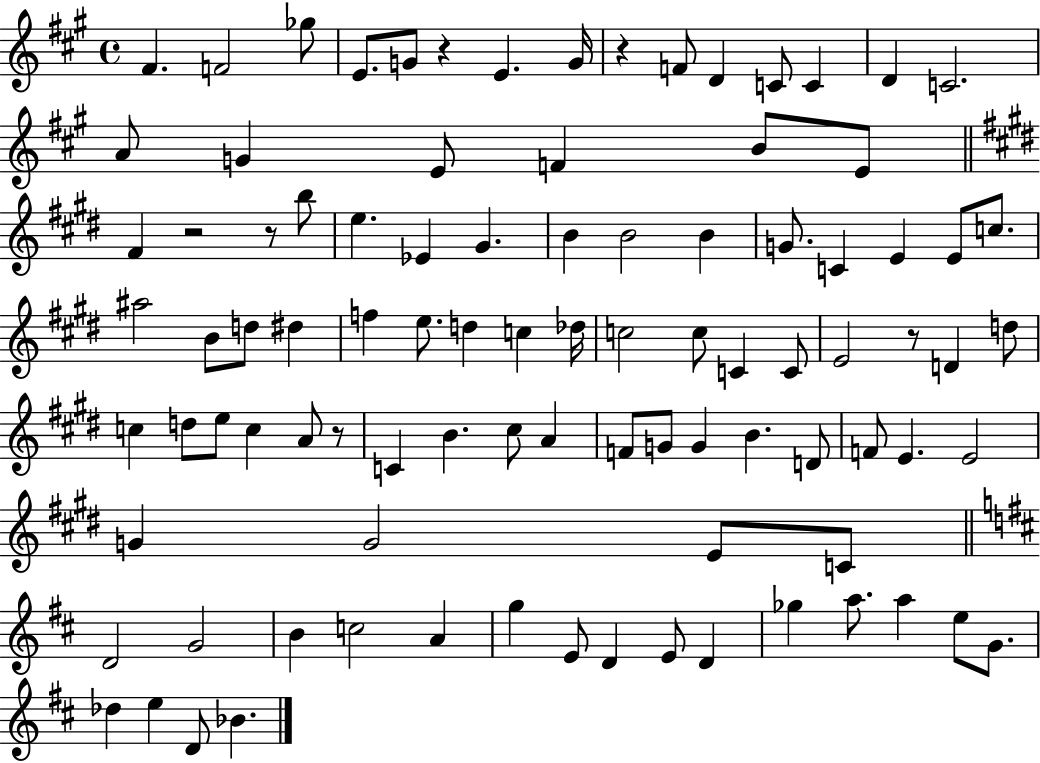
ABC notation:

X:1
T:
M:C
L:1/8
K:A
F3 =F4 _g | E3/2 =G z2 E3 =G/2 | z2 =F D2 =C =C2 | D2 =C6 |
A =G2 E =F2 B E ||
K:E
F2 z4 z b | e3 _E2 G3 | B2 B4 B2 | =G3/2 =C2 E2 E =c3/2 |
^a4 B =d ^d2 | =f2 e3/2 =d2 =c2 _d/2 | =c4 =c =C2 =C | E4 z =D2 =d |
=c2 =d e =c2 A z | =C2 B3 ^c A2 | =F =G =G2 B3 =D | =F E3 E4 |
=G2 =G4 E =C ||
K:Bm
D4 G4 | B2 =c4 A2 | g2 E D2 E D2 | _g2 a3/2 a2 e =G3/2 |
_d2 e2 =D _B3 |]